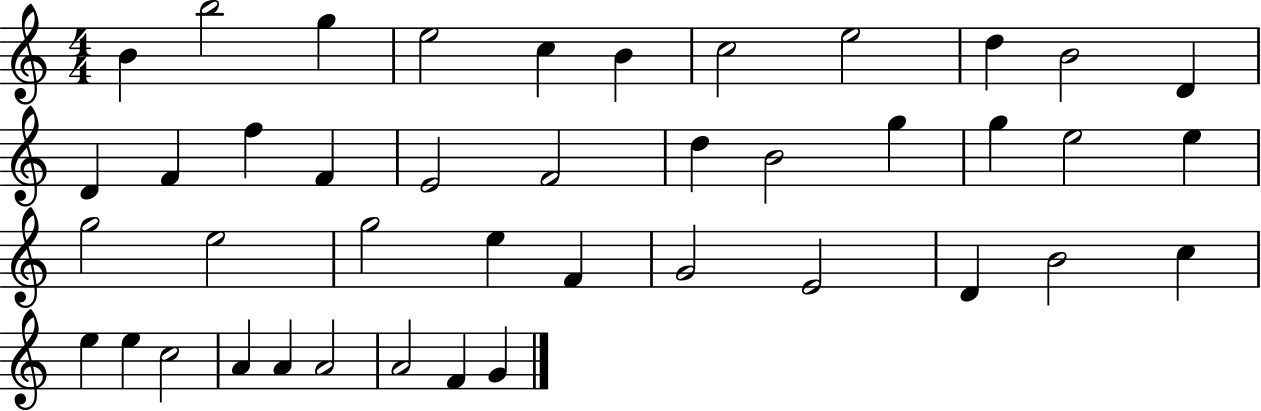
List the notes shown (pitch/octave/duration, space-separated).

B4/q B5/h G5/q E5/h C5/q B4/q C5/h E5/h D5/q B4/h D4/q D4/q F4/q F5/q F4/q E4/h F4/h D5/q B4/h G5/q G5/q E5/h E5/q G5/h E5/h G5/h E5/q F4/q G4/h E4/h D4/q B4/h C5/q E5/q E5/q C5/h A4/q A4/q A4/h A4/h F4/q G4/q